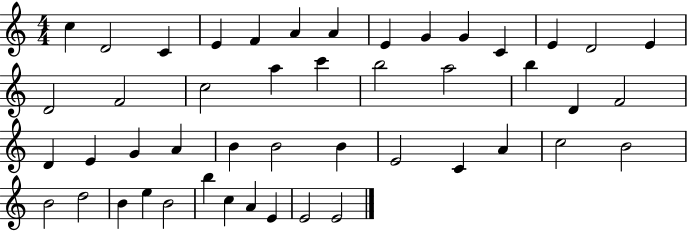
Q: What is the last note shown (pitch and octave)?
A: E4